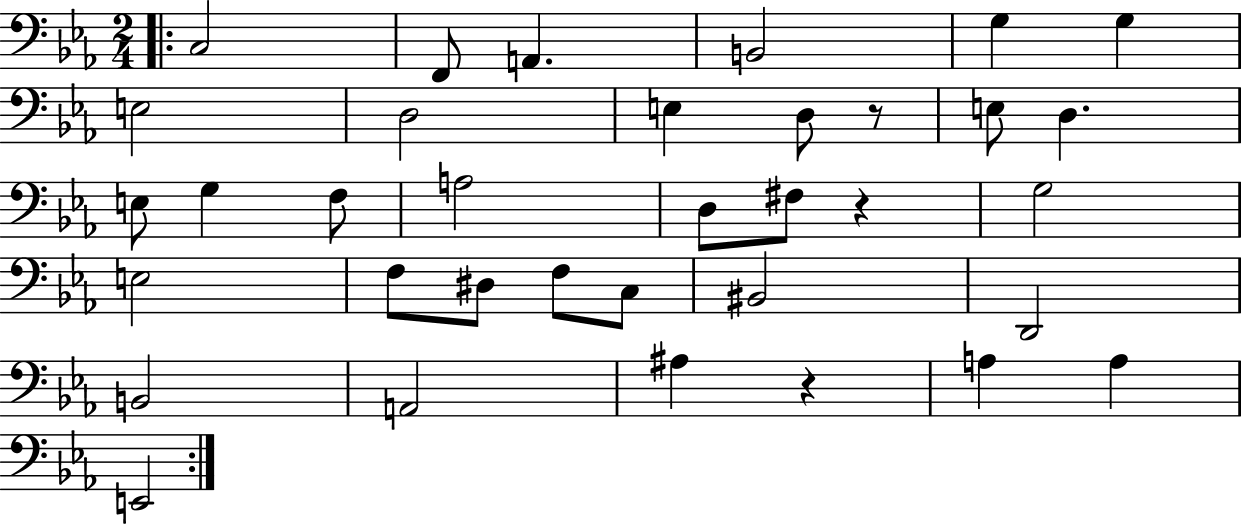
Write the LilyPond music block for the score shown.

{
  \clef bass
  \numericTimeSignature
  \time 2/4
  \key ees \major
  \repeat volta 2 { \bar ".|:" c2 | f,8 a,4. | b,2 | g4 g4 | \break e2 | d2 | e4 d8 r8 | e8 d4. | \break e8 g4 f8 | a2 | d8 fis8 r4 | g2 | \break e2 | f8 dis8 f8 c8 | bis,2 | d,2 | \break b,2 | a,2 | ais4 r4 | a4 a4 | \break e,2 | }
}